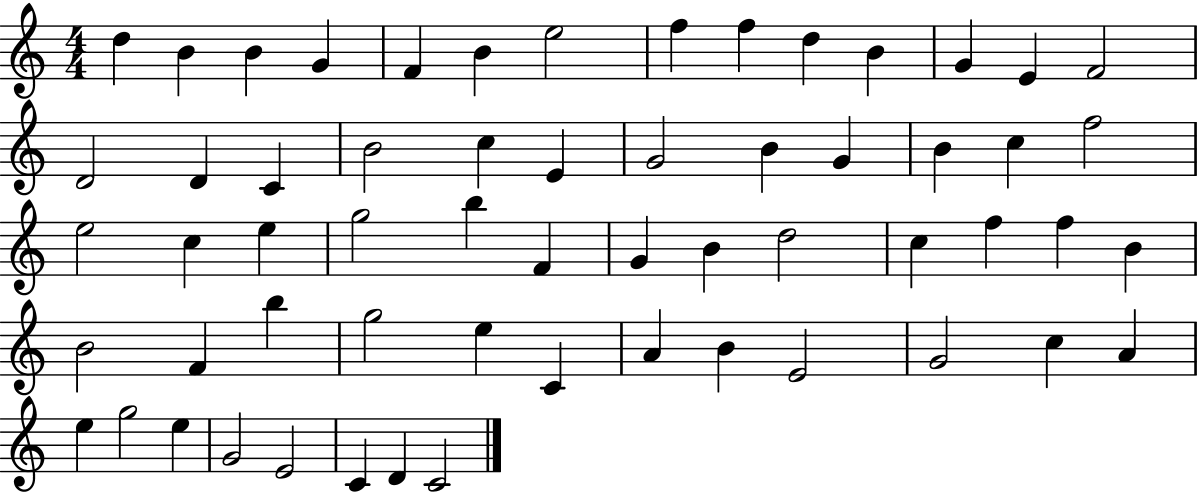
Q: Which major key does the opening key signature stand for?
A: C major